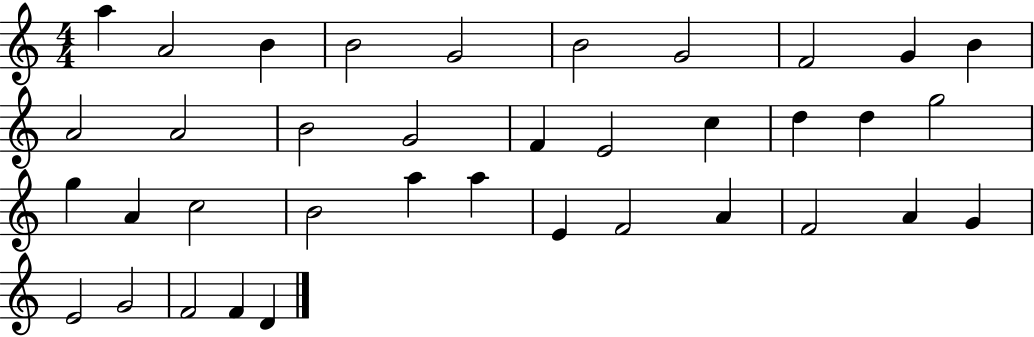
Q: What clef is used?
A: treble